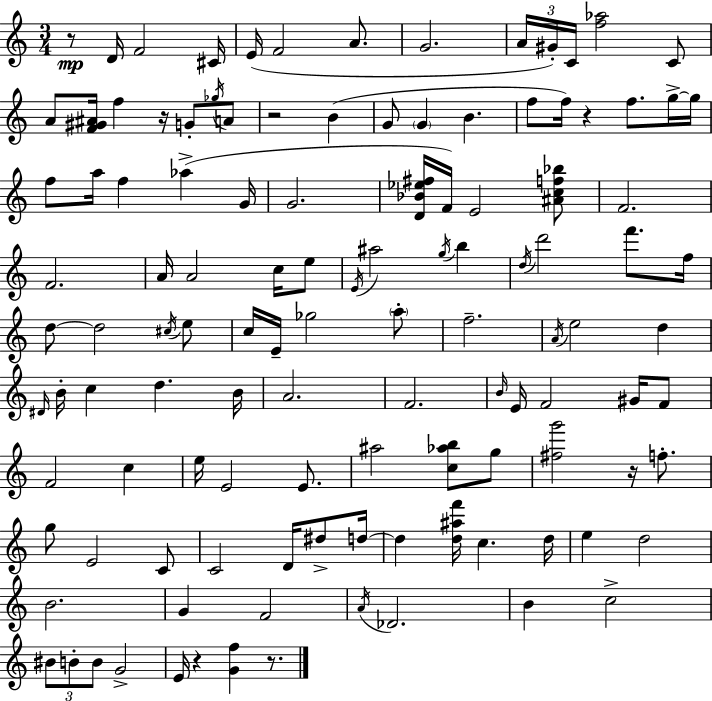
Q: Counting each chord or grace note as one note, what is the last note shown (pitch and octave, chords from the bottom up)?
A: [G4,F5]